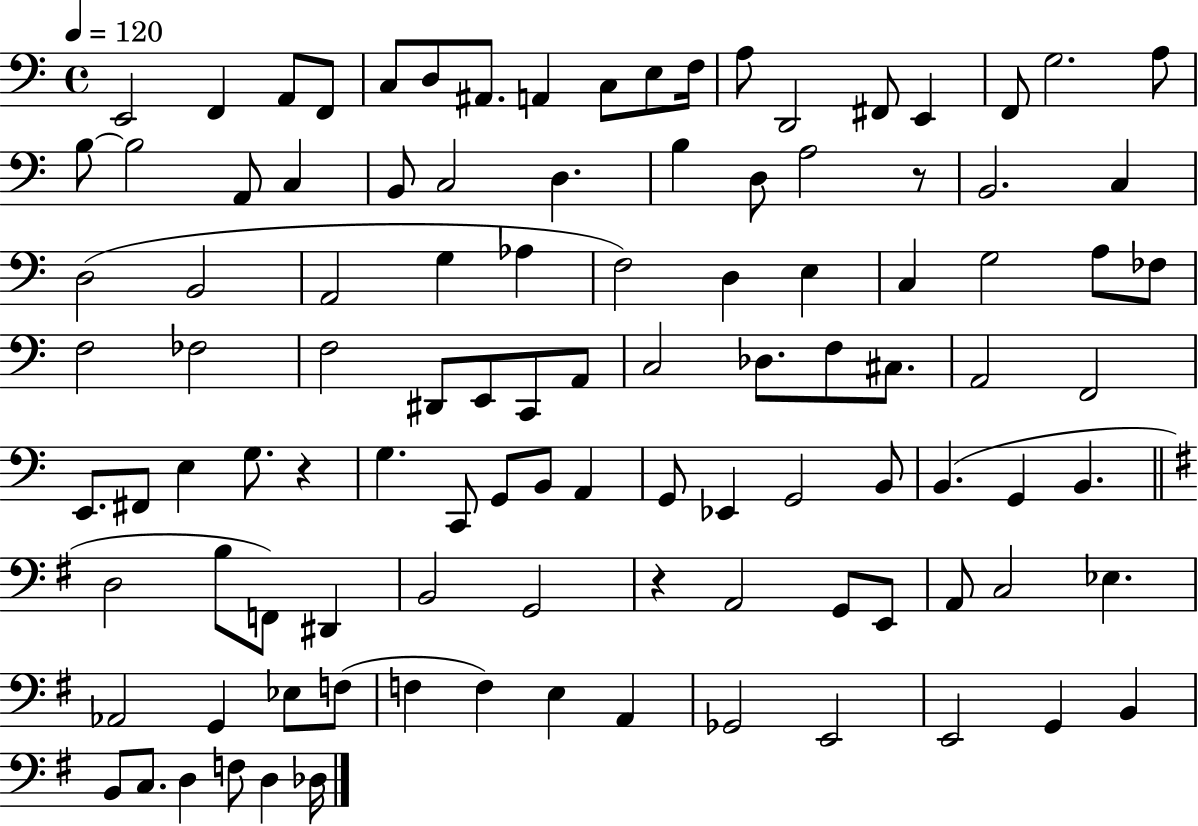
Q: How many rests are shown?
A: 3